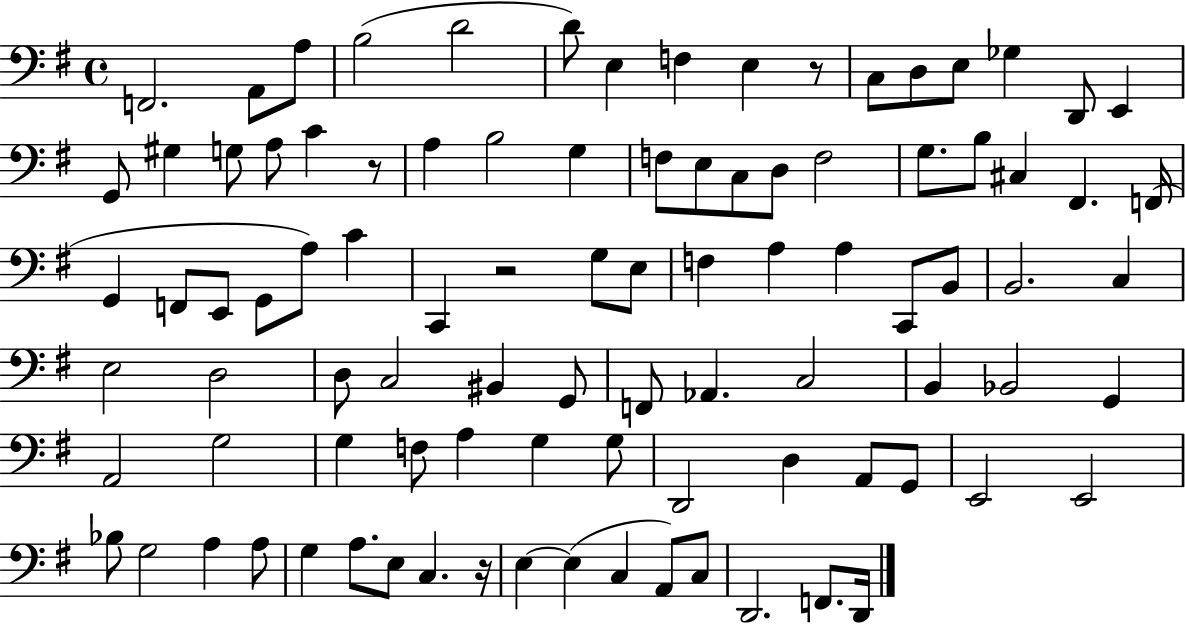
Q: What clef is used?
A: bass